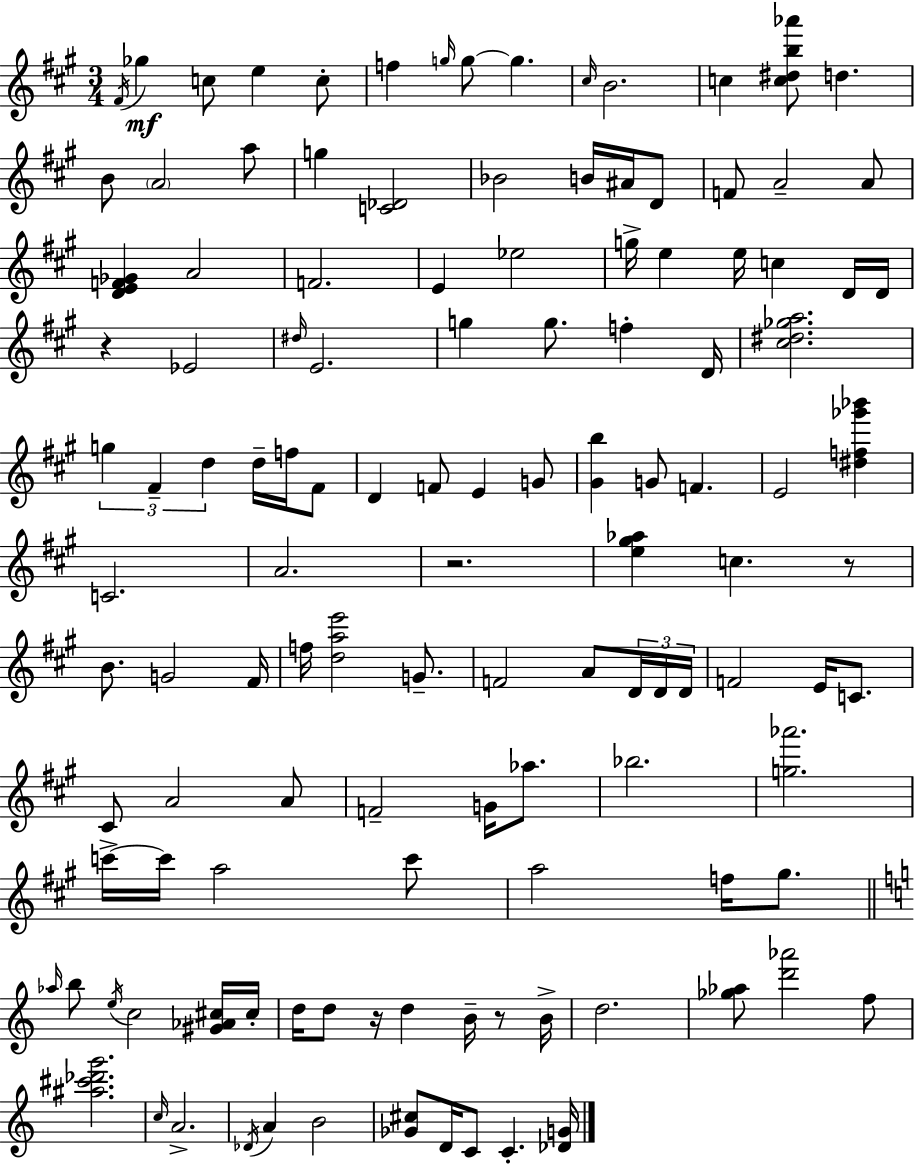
{F#4/s} Gb5/q C5/e E5/q C5/e F5/q {G5/s} G5/e G5/q. {C#5/s} B4/h. C5/q [C5,D#5,B5,Ab6]/e D5/q. B4/e A4/h A5/e G5/q [C4,Db4]/h Bb4/h B4/s A#4/s D4/e F4/e A4/h A4/e [D4,E4,F4,Gb4]/q A4/h F4/h. E4/q Eb5/h G5/s E5/q E5/s C5/q D4/s D4/s R/q Eb4/h {D#5/s} E4/h. G5/q G5/e. F5/q D4/s [C#5,D#5,Gb5,A5]/h. 3(G5/q F#4/q D5/q) D5/s F5/s F#4/e D4/q F4/e E4/q G4/e [G#4,B5]/q G4/e F4/q. E4/h [D#5,F5,Gb6,Bb6]/q C4/h. A4/h. R/h. [E5,G#5,Ab5]/q C5/q. R/e B4/e. G4/h F#4/s F5/s [D5,A5,E6]/h G4/e. F4/h A4/e 3(D4/s D4/s D4/s) F4/h E4/s C4/e. C#4/e A4/h A4/e F4/h G4/s Ab5/e. Bb5/h. [G5,Ab6]/h. C6/s C6/s A5/h C6/e A5/h F5/s G#5/e. {Ab5/s} B5/e {E5/s} C5/h [G#4,Ab4,C#5]/s C#5/s D5/s D5/e R/s D5/q B4/s R/e B4/s D5/h. [Gb5,Ab5]/e [D6,Ab6]/h F5/e [A#5,C#6,Db6,G6]/h. {C5/s} A4/h. {Db4/s} A4/q B4/h [Gb4,C#5]/e D4/s C4/e C4/q. [Db4,G4]/s